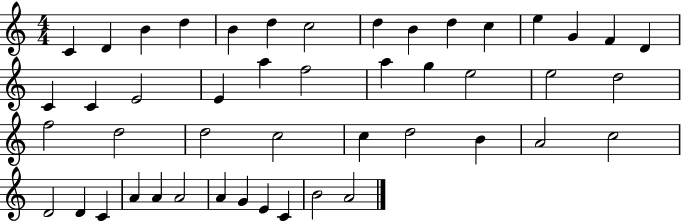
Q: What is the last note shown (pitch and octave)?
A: A4